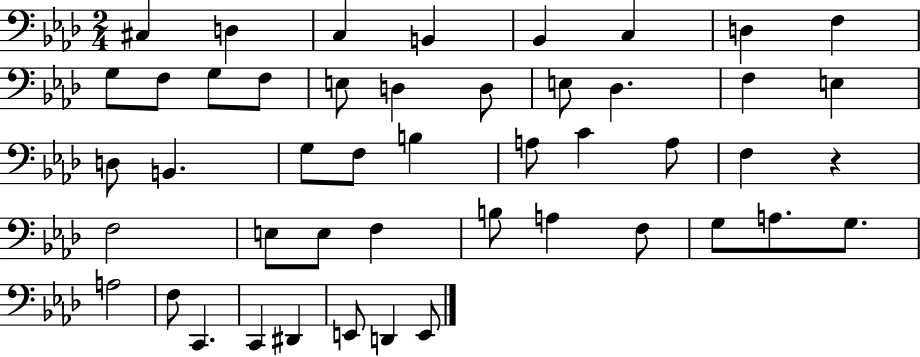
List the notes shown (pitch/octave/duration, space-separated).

C#3/q D3/q C3/q B2/q Bb2/q C3/q D3/q F3/q G3/e F3/e G3/e F3/e E3/e D3/q D3/e E3/e Db3/q. F3/q E3/q D3/e B2/q. G3/e F3/e B3/q A3/e C4/q A3/e F3/q R/q F3/h E3/e E3/e F3/q B3/e A3/q F3/e G3/e A3/e. G3/e. A3/h F3/e C2/q. C2/q D#2/q E2/e D2/q E2/e